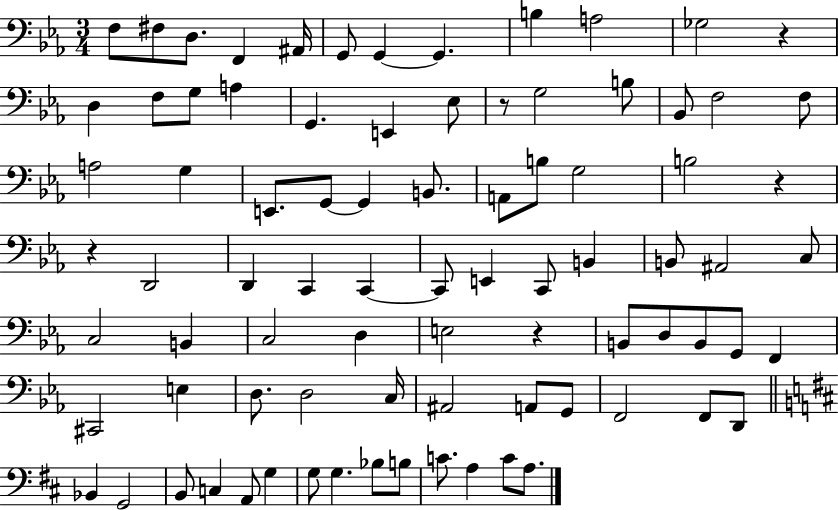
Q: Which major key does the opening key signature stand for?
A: Eb major